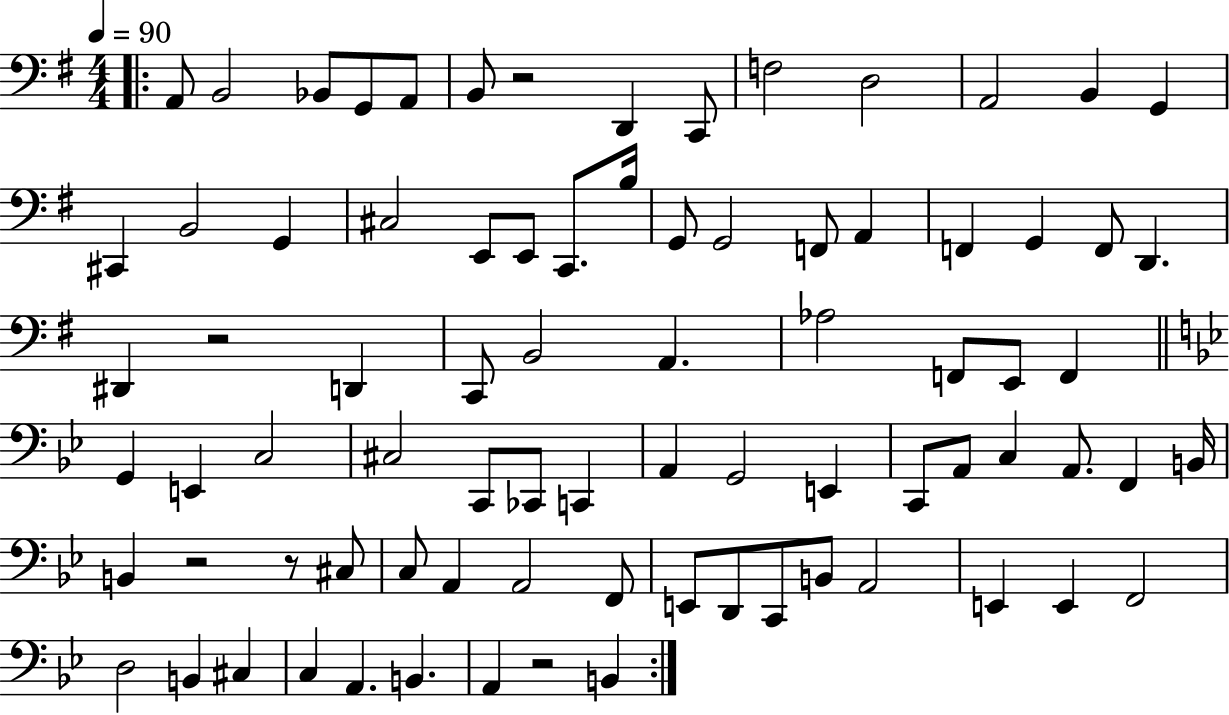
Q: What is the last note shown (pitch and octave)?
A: B2